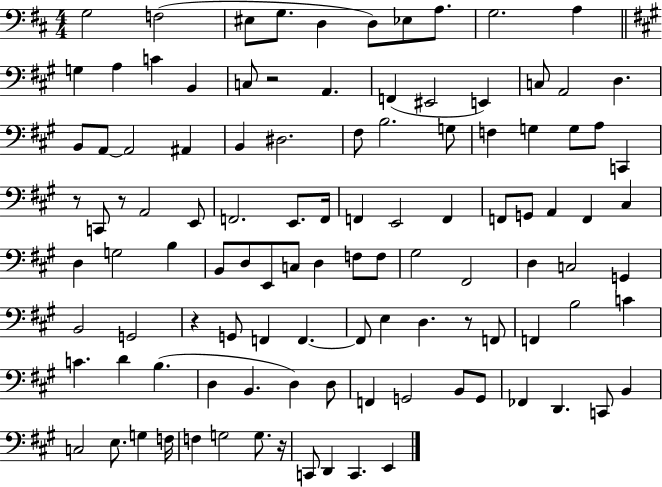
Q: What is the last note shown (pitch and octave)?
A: E2